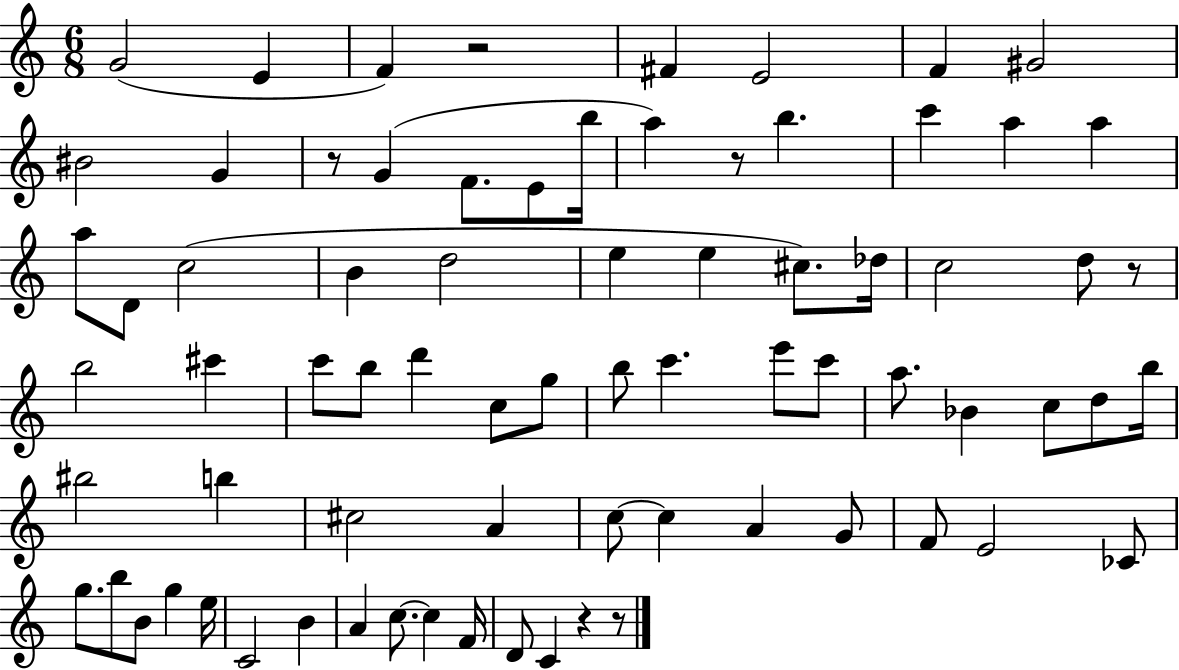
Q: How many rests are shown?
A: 6